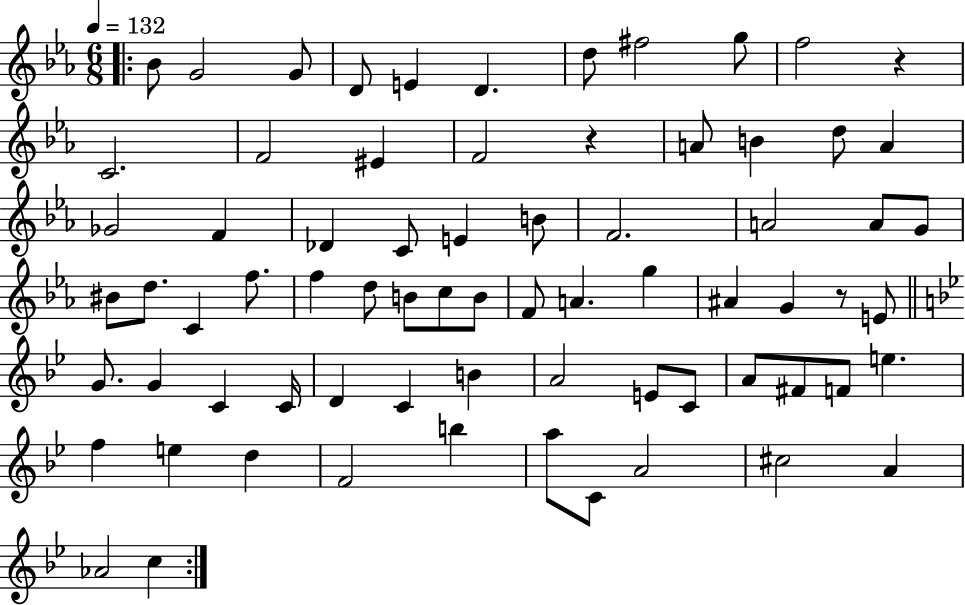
{
  \clef treble
  \numericTimeSignature
  \time 6/8
  \key ees \major
  \tempo 4 = 132
  \repeat volta 2 { \bar ".|:" bes'8 g'2 g'8 | d'8 e'4 d'4. | d''8 fis''2 g''8 | f''2 r4 | \break c'2. | f'2 eis'4 | f'2 r4 | a'8 b'4 d''8 a'4 | \break ges'2 f'4 | des'4 c'8 e'4 b'8 | f'2. | a'2 a'8 g'8 | \break bis'8 d''8. c'4 f''8. | f''4 d''8 b'8 c''8 b'8 | f'8 a'4. g''4 | ais'4 g'4 r8 e'8 | \break \bar "||" \break \key g \minor g'8. g'4 c'4 c'16 | d'4 c'4 b'4 | a'2 e'8 c'8 | a'8 fis'8 f'8 e''4. | \break f''4 e''4 d''4 | f'2 b''4 | a''8 c'8 a'2 | cis''2 a'4 | \break aes'2 c''4 | }
}